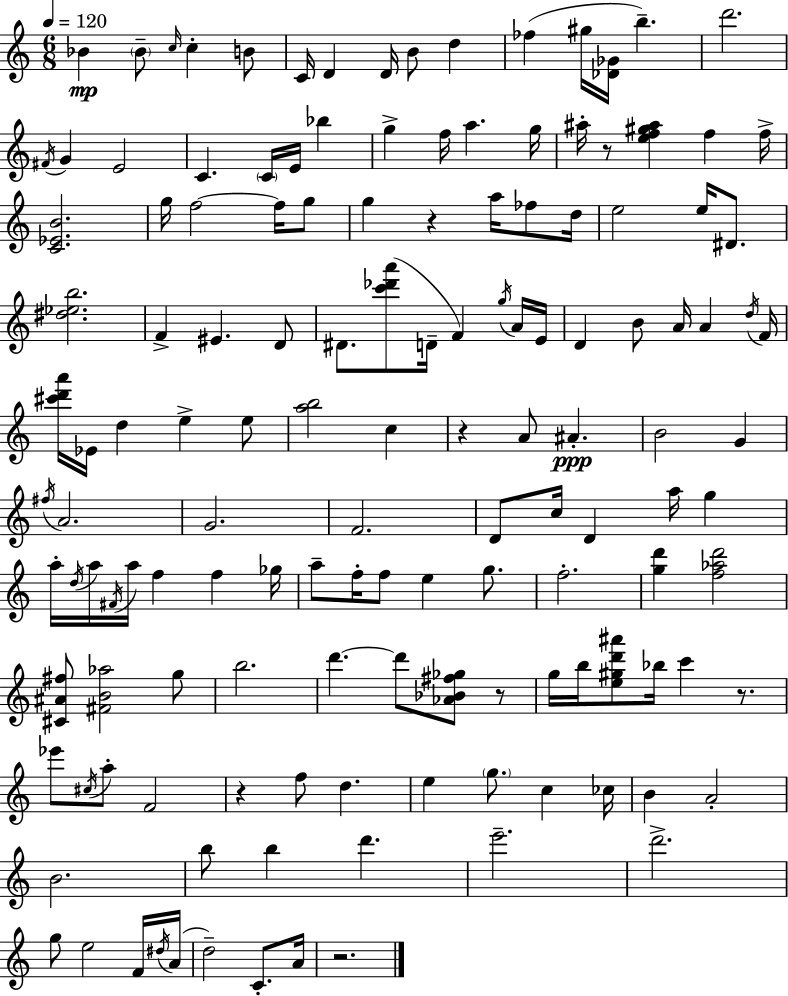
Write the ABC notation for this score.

X:1
T:
M:6/8
L:1/8
Q:1/4=120
K:C
!mp!_B2 !tenuto!_B {c/2} .c2 =B | C/2 D2 D/2 B d2 | (_f2 ^g/2 [_D_G]/2 !tenuto!b3) | d'6 |
{/^F/2} G2 E4 | C3 C/2 E/2 _b2 | !accent!g2 f/2 a3 g/2 | .^a/2 z [ef^g^a]2 f2 !accent!f/2 |
[C_EB]6 | g/2 f4- f/2 g | g2 z2 a/2 _f d/2 | e4 e/2 ^D3/2 |
[^d_eb]6 | !accent!F2 ^E3 D | ^D3/2 ([c'_d'a'] !tenuto!=D/2 F2) {/g/2} A/2 E/2 | D2 B A/2 A2 {/d/2} F/2 |
[^c'd'a']/2 _E/2 d2 !accent!=e2 =e | [ab]4 c2 | z2 A !ppp!.^A3 | B4 G2 |
{/^f/2} A6 | G6 | F6 | D c/2 D2 a/2 g2 |
.a/2 {/d/2} a/2 {/^F/2} a/2 =f2 =f2 _g/2 | !tenuto!a .f/2 f e2 g3/2 | .f6 | [gd']2 [f_ad']4 |
[^C^A^f] [^FB_a]4 g | b6 | d'3- d' [_A_B^f_g] z | g/2 b/2 [e^gd'^a'] _b/2 c'2 z3/2 |
_e' {/^c/2} .a F4 | z2 f d3 | e2 g3/2 c2 _c/2 | B2 .A4 |
B6 | b b2 d'3 | !tenuto!e'6 | !accent!d'6 |
g e4 F/2 {/^d/2} (A/2 | !tenuto!d4) .C3/2 A/2 | z6 |]